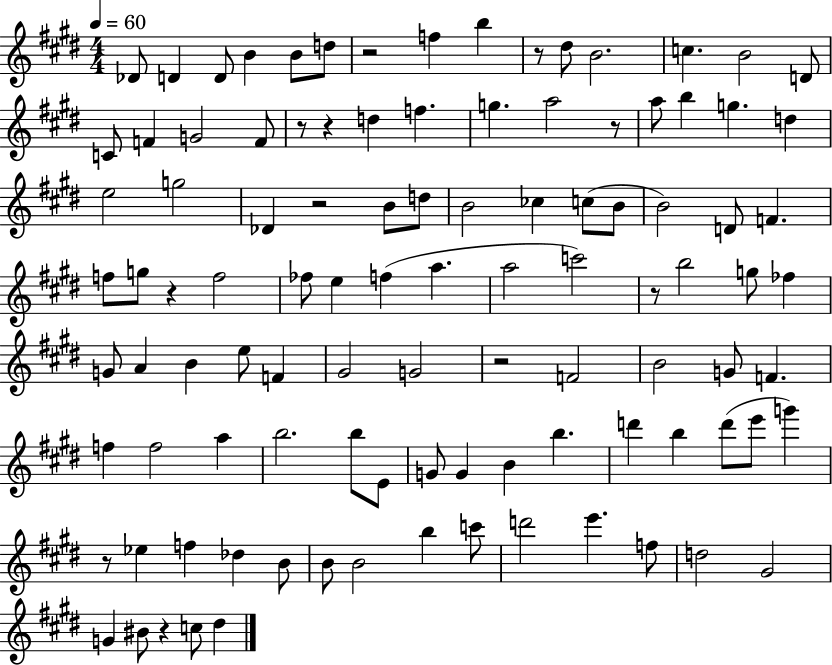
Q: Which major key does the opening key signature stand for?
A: E major